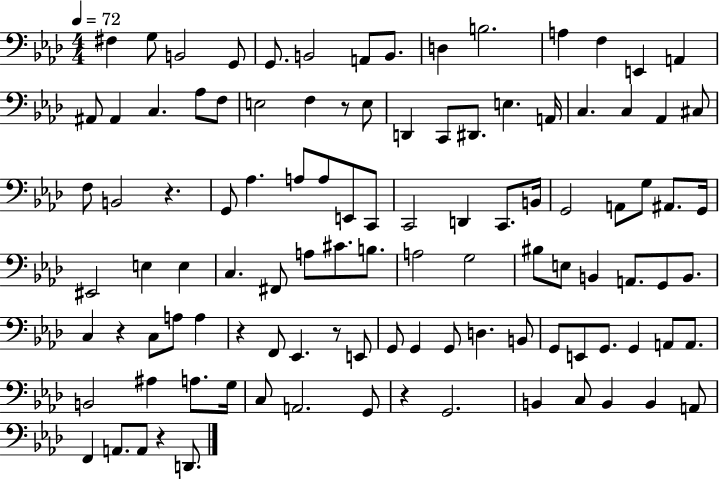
{
  \clef bass
  \numericTimeSignature
  \time 4/4
  \key aes \major
  \tempo 4 = 72
  fis4 g8 b,2 g,8 | g,8. b,2 a,8 b,8. | d4 b2. | a4 f4 e,4 a,4 | \break ais,8 ais,4 c4. aes8 f8 | e2 f4 r8 e8 | d,4 c,8 dis,8. e4. a,16 | c4. c4 aes,4 cis8 | \break f8 b,2 r4. | g,8 aes4. a8 a8 e,8 c,8 | c,2 d,4 c,8. b,16 | g,2 a,8 g8 ais,8. g,16 | \break eis,2 e4 e4 | c4. fis,8 a8 cis'8. b8. | a2 g2 | bis8 e8 b,4 a,8. g,8 b,8. | \break c4 r4 c8 a8 a4 | r4 f,8 ees,4. r8 e,8 | g,8 g,4 g,8 d4. b,8 | g,8 e,8 g,8. g,4 a,8 a,8. | \break b,2 ais4 a8. g16 | c8 a,2. g,8 | r4 g,2. | b,4 c8 b,4 b,4 a,8 | \break f,4 a,8. a,8 r4 d,8. | \bar "|."
}